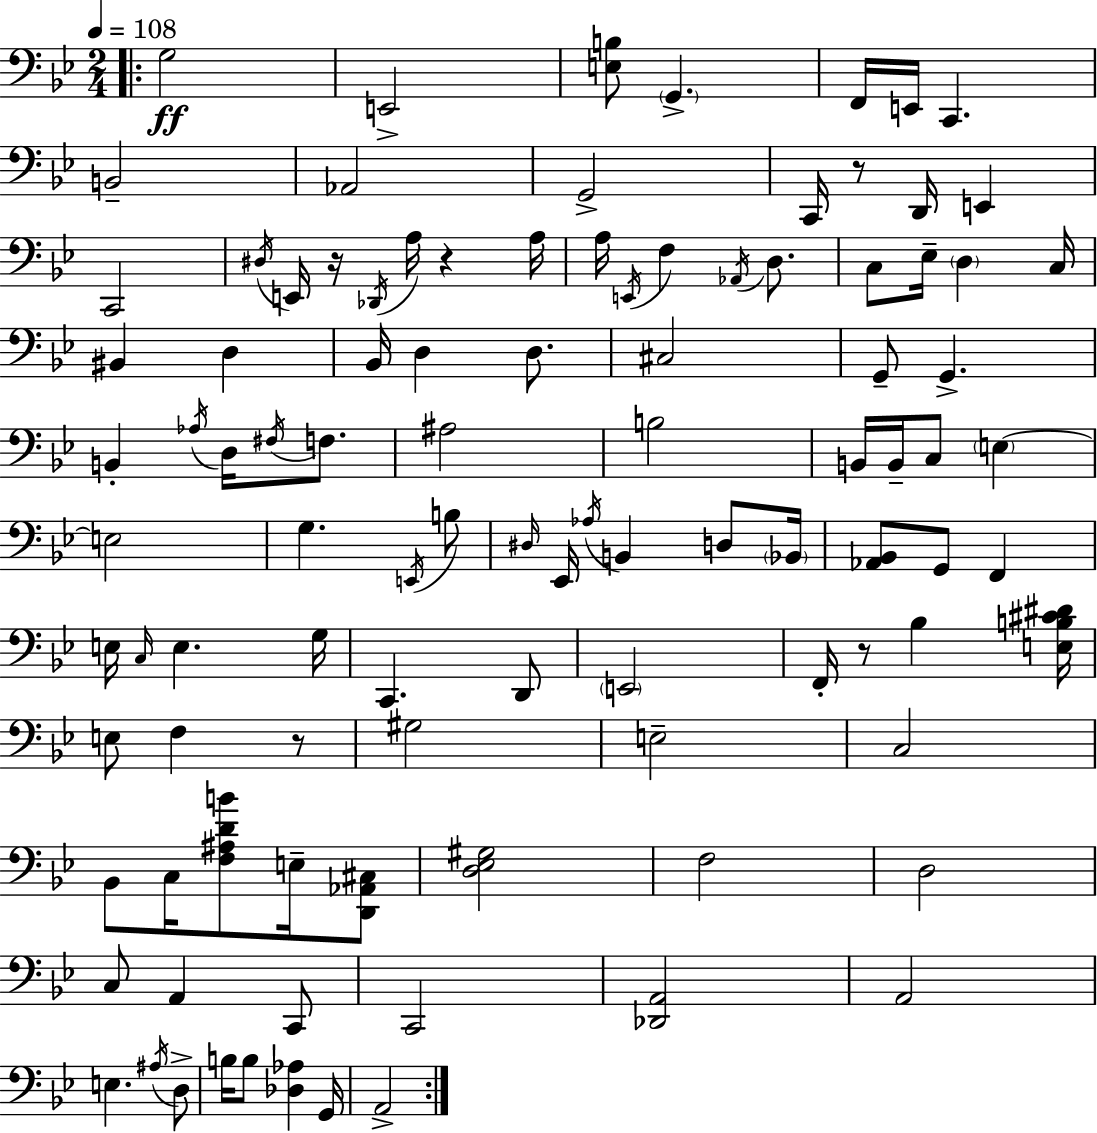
{
  \clef bass
  \numericTimeSignature
  \time 2/4
  \key bes \major
  \tempo 4 = 108
  \repeat volta 2 { \bar ".|:" g2\ff | e,2-> | <e b>8 \parenthesize g,4.-> | f,16 e,16 c,4. | \break b,2-- | aes,2 | g,2-> | c,16 r8 d,16 e,4 | \break c,2 | \acciaccatura { dis16 } e,16 r16 \acciaccatura { des,16 } a16 r4 a16 | a16 \acciaccatura { e,16 } f4 \acciaccatura { aes,16 } d8. | c8 ees16-- \parenthesize d4 c16 | \break bis,4 d4 | bes,16 d4 d8. | cis2 | g,8-- g,4.-> | \break b,4-. \acciaccatura { aes16 } d16 \acciaccatura { fis16 } f8. | ais2 | b2 | b,16 b,16-- c8 \parenthesize e4~ | \break e2 | g4. \acciaccatura { e,16 } b8 | \grace { dis16 } ees,16 \acciaccatura { aes16 } b,4 d8 \parenthesize bes,16 | <aes, bes,>8 g,8 f,4 | \break e16 \grace { c16 } e4. g16 | c,4. d,8 | \parenthesize e,2 | f,16-. r8 bes4 <e b cis' dis'>16 | \break e8 f4 r8 | gis2 | e2-- | c2 | \break bes,8 c16 <f ais d' b'>8 e16-- <d, aes, cis>8 | <d ees gis>2 | f2 | d2 | \break c8 a,4 c,8 | c,2 | <des, a,>2 | a,2 | \break e4. \acciaccatura { ais16 } d8-> | b16 b8 <des aes>4 g,16 | a,2-> | }
}